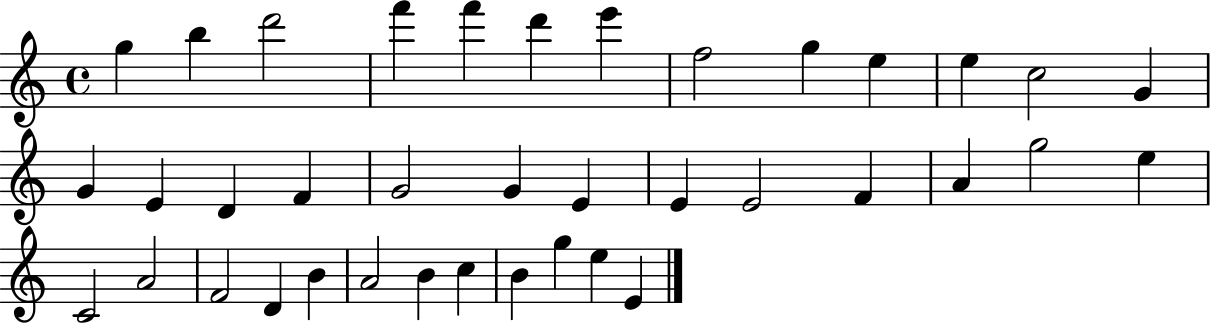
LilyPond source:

{
  \clef treble
  \time 4/4
  \defaultTimeSignature
  \key c \major
  g''4 b''4 d'''2 | f'''4 f'''4 d'''4 e'''4 | f''2 g''4 e''4 | e''4 c''2 g'4 | \break g'4 e'4 d'4 f'4 | g'2 g'4 e'4 | e'4 e'2 f'4 | a'4 g''2 e''4 | \break c'2 a'2 | f'2 d'4 b'4 | a'2 b'4 c''4 | b'4 g''4 e''4 e'4 | \break \bar "|."
}